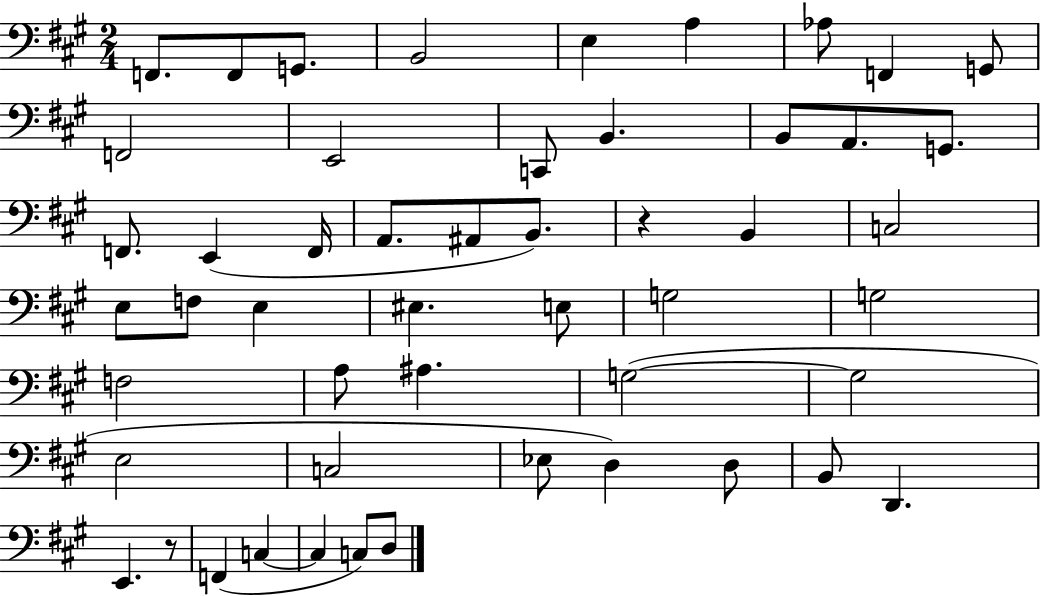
F2/e. F2/e G2/e. B2/h E3/q A3/q Ab3/e F2/q G2/e F2/h E2/h C2/e B2/q. B2/e A2/e. G2/e. F2/e. E2/q F2/s A2/e. A#2/e B2/e. R/q B2/q C3/h E3/e F3/e E3/q E#3/q. E3/e G3/h G3/h F3/h A3/e A#3/q. G3/h G3/h E3/h C3/h Eb3/e D3/q D3/e B2/e D2/q. E2/q. R/e F2/q C3/q C3/q C3/e D3/e